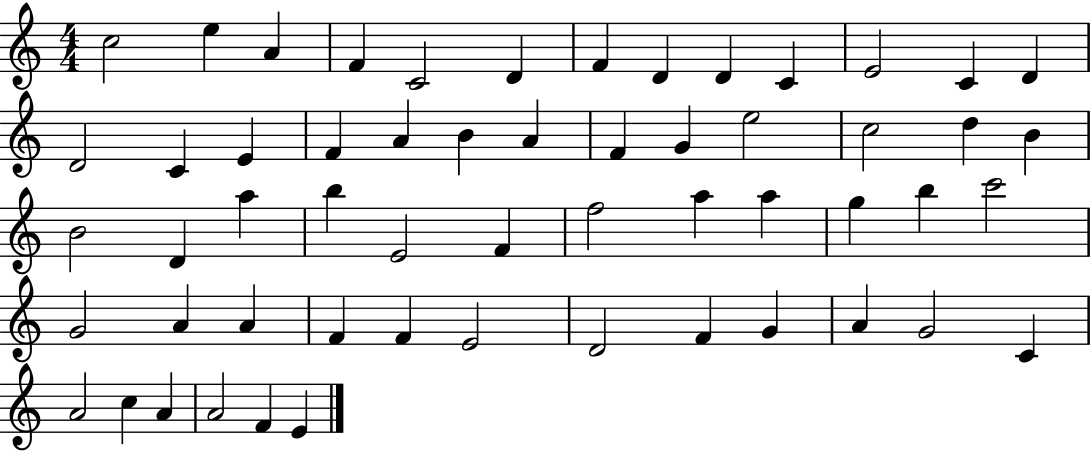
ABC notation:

X:1
T:
M:4/4
L:1/8
K:C
c4 e2 A2 | F2 C4 D2 | F2 D2 D2 C2 | E4 C2 D2 |
D4 C2 E2 | F2 A2 B2 A2 | F2 G2 e4 | c4 d2 B2 |
B4 D2 a2 | b2 E4 F2 | f4 a2 a2 | g2 b2 c'4 |
G4 A2 A2 | F2 F2 E4 | D4 F2 G2 | A2 G4 C2 |
A4 c2 A2 | A4 F2 E2 |]